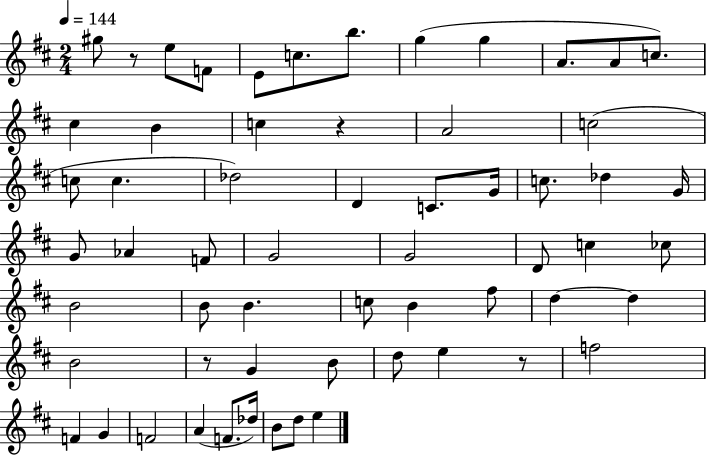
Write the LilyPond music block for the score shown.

{
  \clef treble
  \numericTimeSignature
  \time 2/4
  \key d \major
  \tempo 4 = 144
  gis''8 r8 e''8 f'8 | e'8 c''8. b''8. | g''4( g''4 | a'8. a'8 c''8.) | \break cis''4 b'4 | c''4 r4 | a'2 | c''2( | \break c''8 c''4. | des''2) | d'4 c'8. g'16 | c''8. des''4 g'16 | \break g'8 aes'4 f'8 | g'2 | g'2 | d'8 c''4 ces''8 | \break b'2 | b'8 b'4. | c''8 b'4 fis''8 | d''4~ d''4 | \break b'2 | r8 g'4 b'8 | d''8 e''4 r8 | f''2 | \break f'4 g'4 | f'2 | a'4( f'8. des''16) | b'8 d''8 e''4 | \break \bar "|."
}